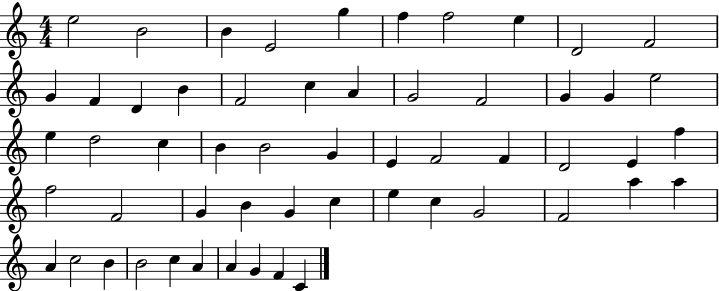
E5/h B4/h B4/q E4/h G5/q F5/q F5/h E5/q D4/h F4/h G4/q F4/q D4/q B4/q F4/h C5/q A4/q G4/h F4/h G4/q G4/q E5/h E5/q D5/h C5/q B4/q B4/h G4/q E4/q F4/h F4/q D4/h E4/q F5/q F5/h F4/h G4/q B4/q G4/q C5/q E5/q C5/q G4/h F4/h A5/q A5/q A4/q C5/h B4/q B4/h C5/q A4/q A4/q G4/q F4/q C4/q